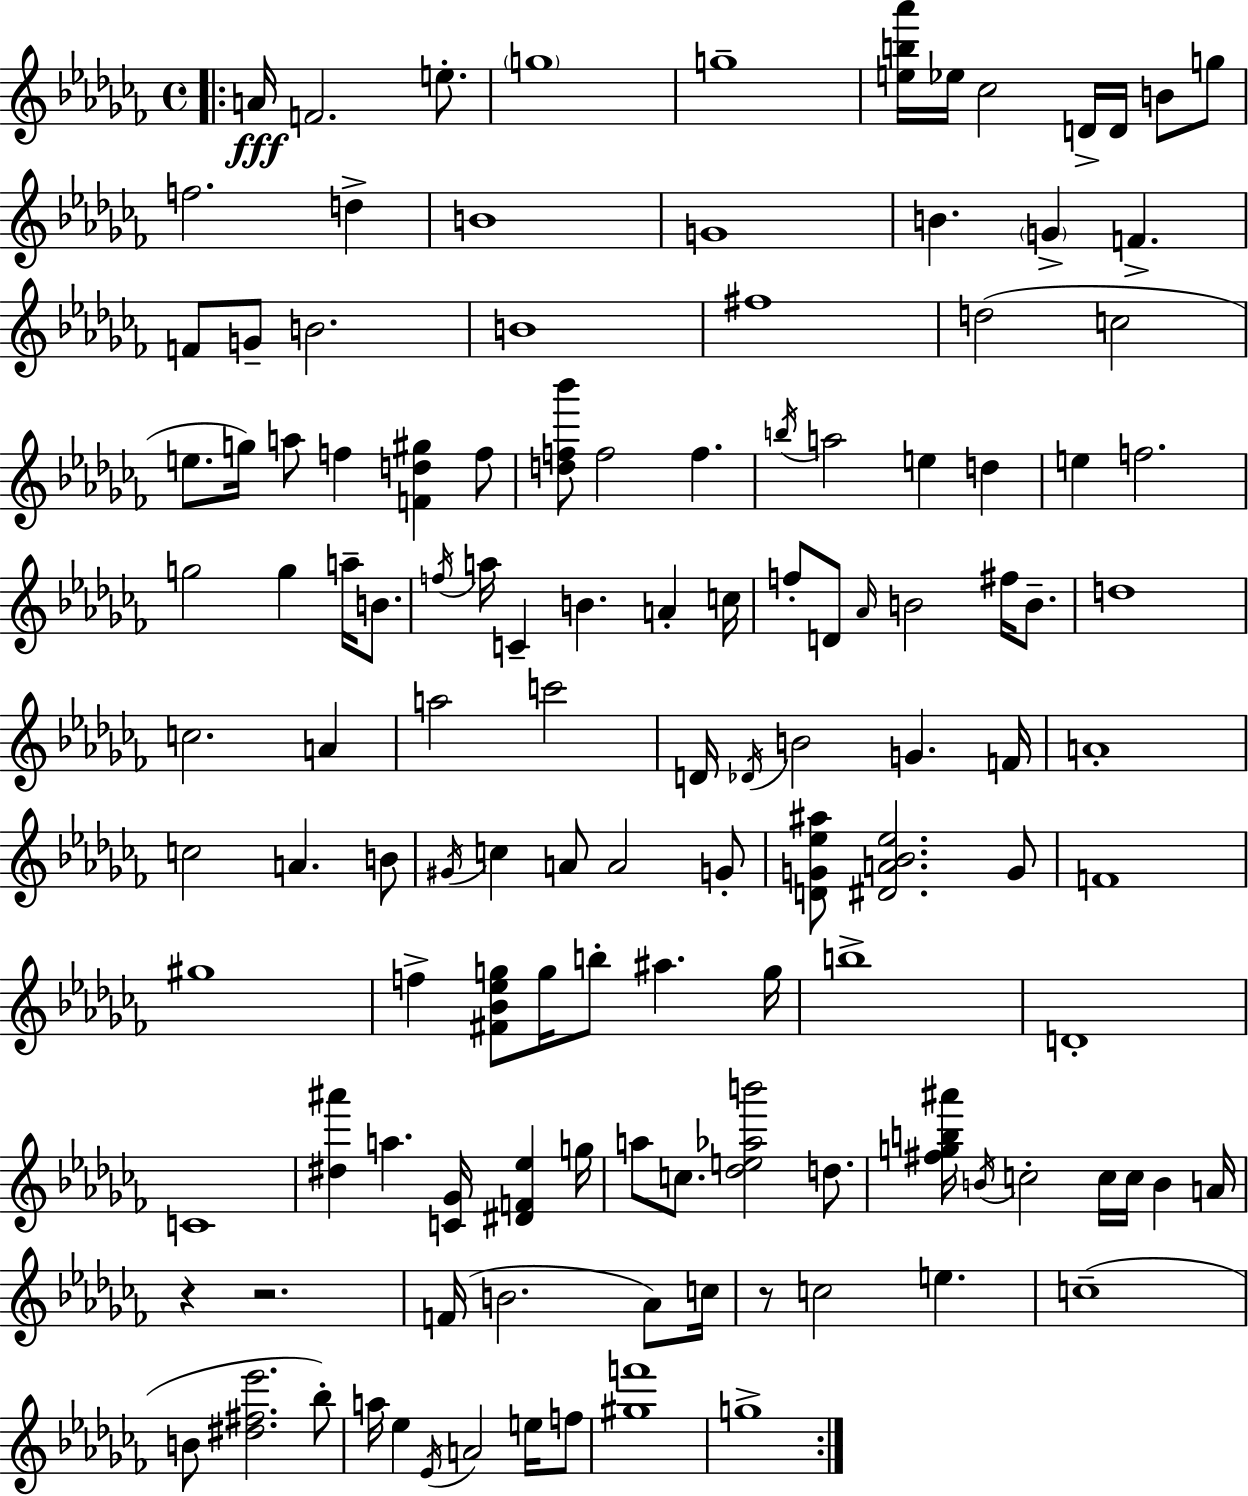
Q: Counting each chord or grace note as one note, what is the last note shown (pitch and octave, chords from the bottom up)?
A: G5